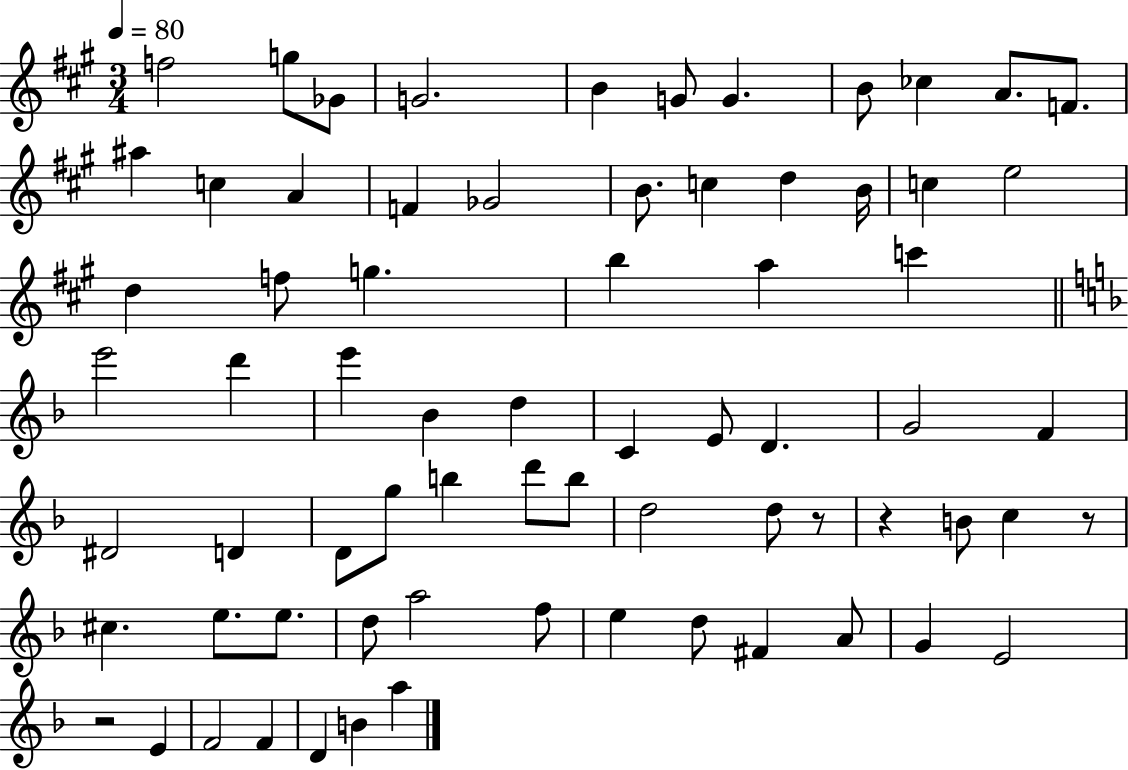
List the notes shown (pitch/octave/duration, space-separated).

F5/h G5/e Gb4/e G4/h. B4/q G4/e G4/q. B4/e Cb5/q A4/e. F4/e. A#5/q C5/q A4/q F4/q Gb4/h B4/e. C5/q D5/q B4/s C5/q E5/h D5/q F5/e G5/q. B5/q A5/q C6/q E6/h D6/q E6/q Bb4/q D5/q C4/q E4/e D4/q. G4/h F4/q D#4/h D4/q D4/e G5/e B5/q D6/e B5/e D5/h D5/e R/e R/q B4/e C5/q R/e C#5/q. E5/e. E5/e. D5/e A5/h F5/e E5/q D5/e F#4/q A4/e G4/q E4/h R/h E4/q F4/h F4/q D4/q B4/q A5/q